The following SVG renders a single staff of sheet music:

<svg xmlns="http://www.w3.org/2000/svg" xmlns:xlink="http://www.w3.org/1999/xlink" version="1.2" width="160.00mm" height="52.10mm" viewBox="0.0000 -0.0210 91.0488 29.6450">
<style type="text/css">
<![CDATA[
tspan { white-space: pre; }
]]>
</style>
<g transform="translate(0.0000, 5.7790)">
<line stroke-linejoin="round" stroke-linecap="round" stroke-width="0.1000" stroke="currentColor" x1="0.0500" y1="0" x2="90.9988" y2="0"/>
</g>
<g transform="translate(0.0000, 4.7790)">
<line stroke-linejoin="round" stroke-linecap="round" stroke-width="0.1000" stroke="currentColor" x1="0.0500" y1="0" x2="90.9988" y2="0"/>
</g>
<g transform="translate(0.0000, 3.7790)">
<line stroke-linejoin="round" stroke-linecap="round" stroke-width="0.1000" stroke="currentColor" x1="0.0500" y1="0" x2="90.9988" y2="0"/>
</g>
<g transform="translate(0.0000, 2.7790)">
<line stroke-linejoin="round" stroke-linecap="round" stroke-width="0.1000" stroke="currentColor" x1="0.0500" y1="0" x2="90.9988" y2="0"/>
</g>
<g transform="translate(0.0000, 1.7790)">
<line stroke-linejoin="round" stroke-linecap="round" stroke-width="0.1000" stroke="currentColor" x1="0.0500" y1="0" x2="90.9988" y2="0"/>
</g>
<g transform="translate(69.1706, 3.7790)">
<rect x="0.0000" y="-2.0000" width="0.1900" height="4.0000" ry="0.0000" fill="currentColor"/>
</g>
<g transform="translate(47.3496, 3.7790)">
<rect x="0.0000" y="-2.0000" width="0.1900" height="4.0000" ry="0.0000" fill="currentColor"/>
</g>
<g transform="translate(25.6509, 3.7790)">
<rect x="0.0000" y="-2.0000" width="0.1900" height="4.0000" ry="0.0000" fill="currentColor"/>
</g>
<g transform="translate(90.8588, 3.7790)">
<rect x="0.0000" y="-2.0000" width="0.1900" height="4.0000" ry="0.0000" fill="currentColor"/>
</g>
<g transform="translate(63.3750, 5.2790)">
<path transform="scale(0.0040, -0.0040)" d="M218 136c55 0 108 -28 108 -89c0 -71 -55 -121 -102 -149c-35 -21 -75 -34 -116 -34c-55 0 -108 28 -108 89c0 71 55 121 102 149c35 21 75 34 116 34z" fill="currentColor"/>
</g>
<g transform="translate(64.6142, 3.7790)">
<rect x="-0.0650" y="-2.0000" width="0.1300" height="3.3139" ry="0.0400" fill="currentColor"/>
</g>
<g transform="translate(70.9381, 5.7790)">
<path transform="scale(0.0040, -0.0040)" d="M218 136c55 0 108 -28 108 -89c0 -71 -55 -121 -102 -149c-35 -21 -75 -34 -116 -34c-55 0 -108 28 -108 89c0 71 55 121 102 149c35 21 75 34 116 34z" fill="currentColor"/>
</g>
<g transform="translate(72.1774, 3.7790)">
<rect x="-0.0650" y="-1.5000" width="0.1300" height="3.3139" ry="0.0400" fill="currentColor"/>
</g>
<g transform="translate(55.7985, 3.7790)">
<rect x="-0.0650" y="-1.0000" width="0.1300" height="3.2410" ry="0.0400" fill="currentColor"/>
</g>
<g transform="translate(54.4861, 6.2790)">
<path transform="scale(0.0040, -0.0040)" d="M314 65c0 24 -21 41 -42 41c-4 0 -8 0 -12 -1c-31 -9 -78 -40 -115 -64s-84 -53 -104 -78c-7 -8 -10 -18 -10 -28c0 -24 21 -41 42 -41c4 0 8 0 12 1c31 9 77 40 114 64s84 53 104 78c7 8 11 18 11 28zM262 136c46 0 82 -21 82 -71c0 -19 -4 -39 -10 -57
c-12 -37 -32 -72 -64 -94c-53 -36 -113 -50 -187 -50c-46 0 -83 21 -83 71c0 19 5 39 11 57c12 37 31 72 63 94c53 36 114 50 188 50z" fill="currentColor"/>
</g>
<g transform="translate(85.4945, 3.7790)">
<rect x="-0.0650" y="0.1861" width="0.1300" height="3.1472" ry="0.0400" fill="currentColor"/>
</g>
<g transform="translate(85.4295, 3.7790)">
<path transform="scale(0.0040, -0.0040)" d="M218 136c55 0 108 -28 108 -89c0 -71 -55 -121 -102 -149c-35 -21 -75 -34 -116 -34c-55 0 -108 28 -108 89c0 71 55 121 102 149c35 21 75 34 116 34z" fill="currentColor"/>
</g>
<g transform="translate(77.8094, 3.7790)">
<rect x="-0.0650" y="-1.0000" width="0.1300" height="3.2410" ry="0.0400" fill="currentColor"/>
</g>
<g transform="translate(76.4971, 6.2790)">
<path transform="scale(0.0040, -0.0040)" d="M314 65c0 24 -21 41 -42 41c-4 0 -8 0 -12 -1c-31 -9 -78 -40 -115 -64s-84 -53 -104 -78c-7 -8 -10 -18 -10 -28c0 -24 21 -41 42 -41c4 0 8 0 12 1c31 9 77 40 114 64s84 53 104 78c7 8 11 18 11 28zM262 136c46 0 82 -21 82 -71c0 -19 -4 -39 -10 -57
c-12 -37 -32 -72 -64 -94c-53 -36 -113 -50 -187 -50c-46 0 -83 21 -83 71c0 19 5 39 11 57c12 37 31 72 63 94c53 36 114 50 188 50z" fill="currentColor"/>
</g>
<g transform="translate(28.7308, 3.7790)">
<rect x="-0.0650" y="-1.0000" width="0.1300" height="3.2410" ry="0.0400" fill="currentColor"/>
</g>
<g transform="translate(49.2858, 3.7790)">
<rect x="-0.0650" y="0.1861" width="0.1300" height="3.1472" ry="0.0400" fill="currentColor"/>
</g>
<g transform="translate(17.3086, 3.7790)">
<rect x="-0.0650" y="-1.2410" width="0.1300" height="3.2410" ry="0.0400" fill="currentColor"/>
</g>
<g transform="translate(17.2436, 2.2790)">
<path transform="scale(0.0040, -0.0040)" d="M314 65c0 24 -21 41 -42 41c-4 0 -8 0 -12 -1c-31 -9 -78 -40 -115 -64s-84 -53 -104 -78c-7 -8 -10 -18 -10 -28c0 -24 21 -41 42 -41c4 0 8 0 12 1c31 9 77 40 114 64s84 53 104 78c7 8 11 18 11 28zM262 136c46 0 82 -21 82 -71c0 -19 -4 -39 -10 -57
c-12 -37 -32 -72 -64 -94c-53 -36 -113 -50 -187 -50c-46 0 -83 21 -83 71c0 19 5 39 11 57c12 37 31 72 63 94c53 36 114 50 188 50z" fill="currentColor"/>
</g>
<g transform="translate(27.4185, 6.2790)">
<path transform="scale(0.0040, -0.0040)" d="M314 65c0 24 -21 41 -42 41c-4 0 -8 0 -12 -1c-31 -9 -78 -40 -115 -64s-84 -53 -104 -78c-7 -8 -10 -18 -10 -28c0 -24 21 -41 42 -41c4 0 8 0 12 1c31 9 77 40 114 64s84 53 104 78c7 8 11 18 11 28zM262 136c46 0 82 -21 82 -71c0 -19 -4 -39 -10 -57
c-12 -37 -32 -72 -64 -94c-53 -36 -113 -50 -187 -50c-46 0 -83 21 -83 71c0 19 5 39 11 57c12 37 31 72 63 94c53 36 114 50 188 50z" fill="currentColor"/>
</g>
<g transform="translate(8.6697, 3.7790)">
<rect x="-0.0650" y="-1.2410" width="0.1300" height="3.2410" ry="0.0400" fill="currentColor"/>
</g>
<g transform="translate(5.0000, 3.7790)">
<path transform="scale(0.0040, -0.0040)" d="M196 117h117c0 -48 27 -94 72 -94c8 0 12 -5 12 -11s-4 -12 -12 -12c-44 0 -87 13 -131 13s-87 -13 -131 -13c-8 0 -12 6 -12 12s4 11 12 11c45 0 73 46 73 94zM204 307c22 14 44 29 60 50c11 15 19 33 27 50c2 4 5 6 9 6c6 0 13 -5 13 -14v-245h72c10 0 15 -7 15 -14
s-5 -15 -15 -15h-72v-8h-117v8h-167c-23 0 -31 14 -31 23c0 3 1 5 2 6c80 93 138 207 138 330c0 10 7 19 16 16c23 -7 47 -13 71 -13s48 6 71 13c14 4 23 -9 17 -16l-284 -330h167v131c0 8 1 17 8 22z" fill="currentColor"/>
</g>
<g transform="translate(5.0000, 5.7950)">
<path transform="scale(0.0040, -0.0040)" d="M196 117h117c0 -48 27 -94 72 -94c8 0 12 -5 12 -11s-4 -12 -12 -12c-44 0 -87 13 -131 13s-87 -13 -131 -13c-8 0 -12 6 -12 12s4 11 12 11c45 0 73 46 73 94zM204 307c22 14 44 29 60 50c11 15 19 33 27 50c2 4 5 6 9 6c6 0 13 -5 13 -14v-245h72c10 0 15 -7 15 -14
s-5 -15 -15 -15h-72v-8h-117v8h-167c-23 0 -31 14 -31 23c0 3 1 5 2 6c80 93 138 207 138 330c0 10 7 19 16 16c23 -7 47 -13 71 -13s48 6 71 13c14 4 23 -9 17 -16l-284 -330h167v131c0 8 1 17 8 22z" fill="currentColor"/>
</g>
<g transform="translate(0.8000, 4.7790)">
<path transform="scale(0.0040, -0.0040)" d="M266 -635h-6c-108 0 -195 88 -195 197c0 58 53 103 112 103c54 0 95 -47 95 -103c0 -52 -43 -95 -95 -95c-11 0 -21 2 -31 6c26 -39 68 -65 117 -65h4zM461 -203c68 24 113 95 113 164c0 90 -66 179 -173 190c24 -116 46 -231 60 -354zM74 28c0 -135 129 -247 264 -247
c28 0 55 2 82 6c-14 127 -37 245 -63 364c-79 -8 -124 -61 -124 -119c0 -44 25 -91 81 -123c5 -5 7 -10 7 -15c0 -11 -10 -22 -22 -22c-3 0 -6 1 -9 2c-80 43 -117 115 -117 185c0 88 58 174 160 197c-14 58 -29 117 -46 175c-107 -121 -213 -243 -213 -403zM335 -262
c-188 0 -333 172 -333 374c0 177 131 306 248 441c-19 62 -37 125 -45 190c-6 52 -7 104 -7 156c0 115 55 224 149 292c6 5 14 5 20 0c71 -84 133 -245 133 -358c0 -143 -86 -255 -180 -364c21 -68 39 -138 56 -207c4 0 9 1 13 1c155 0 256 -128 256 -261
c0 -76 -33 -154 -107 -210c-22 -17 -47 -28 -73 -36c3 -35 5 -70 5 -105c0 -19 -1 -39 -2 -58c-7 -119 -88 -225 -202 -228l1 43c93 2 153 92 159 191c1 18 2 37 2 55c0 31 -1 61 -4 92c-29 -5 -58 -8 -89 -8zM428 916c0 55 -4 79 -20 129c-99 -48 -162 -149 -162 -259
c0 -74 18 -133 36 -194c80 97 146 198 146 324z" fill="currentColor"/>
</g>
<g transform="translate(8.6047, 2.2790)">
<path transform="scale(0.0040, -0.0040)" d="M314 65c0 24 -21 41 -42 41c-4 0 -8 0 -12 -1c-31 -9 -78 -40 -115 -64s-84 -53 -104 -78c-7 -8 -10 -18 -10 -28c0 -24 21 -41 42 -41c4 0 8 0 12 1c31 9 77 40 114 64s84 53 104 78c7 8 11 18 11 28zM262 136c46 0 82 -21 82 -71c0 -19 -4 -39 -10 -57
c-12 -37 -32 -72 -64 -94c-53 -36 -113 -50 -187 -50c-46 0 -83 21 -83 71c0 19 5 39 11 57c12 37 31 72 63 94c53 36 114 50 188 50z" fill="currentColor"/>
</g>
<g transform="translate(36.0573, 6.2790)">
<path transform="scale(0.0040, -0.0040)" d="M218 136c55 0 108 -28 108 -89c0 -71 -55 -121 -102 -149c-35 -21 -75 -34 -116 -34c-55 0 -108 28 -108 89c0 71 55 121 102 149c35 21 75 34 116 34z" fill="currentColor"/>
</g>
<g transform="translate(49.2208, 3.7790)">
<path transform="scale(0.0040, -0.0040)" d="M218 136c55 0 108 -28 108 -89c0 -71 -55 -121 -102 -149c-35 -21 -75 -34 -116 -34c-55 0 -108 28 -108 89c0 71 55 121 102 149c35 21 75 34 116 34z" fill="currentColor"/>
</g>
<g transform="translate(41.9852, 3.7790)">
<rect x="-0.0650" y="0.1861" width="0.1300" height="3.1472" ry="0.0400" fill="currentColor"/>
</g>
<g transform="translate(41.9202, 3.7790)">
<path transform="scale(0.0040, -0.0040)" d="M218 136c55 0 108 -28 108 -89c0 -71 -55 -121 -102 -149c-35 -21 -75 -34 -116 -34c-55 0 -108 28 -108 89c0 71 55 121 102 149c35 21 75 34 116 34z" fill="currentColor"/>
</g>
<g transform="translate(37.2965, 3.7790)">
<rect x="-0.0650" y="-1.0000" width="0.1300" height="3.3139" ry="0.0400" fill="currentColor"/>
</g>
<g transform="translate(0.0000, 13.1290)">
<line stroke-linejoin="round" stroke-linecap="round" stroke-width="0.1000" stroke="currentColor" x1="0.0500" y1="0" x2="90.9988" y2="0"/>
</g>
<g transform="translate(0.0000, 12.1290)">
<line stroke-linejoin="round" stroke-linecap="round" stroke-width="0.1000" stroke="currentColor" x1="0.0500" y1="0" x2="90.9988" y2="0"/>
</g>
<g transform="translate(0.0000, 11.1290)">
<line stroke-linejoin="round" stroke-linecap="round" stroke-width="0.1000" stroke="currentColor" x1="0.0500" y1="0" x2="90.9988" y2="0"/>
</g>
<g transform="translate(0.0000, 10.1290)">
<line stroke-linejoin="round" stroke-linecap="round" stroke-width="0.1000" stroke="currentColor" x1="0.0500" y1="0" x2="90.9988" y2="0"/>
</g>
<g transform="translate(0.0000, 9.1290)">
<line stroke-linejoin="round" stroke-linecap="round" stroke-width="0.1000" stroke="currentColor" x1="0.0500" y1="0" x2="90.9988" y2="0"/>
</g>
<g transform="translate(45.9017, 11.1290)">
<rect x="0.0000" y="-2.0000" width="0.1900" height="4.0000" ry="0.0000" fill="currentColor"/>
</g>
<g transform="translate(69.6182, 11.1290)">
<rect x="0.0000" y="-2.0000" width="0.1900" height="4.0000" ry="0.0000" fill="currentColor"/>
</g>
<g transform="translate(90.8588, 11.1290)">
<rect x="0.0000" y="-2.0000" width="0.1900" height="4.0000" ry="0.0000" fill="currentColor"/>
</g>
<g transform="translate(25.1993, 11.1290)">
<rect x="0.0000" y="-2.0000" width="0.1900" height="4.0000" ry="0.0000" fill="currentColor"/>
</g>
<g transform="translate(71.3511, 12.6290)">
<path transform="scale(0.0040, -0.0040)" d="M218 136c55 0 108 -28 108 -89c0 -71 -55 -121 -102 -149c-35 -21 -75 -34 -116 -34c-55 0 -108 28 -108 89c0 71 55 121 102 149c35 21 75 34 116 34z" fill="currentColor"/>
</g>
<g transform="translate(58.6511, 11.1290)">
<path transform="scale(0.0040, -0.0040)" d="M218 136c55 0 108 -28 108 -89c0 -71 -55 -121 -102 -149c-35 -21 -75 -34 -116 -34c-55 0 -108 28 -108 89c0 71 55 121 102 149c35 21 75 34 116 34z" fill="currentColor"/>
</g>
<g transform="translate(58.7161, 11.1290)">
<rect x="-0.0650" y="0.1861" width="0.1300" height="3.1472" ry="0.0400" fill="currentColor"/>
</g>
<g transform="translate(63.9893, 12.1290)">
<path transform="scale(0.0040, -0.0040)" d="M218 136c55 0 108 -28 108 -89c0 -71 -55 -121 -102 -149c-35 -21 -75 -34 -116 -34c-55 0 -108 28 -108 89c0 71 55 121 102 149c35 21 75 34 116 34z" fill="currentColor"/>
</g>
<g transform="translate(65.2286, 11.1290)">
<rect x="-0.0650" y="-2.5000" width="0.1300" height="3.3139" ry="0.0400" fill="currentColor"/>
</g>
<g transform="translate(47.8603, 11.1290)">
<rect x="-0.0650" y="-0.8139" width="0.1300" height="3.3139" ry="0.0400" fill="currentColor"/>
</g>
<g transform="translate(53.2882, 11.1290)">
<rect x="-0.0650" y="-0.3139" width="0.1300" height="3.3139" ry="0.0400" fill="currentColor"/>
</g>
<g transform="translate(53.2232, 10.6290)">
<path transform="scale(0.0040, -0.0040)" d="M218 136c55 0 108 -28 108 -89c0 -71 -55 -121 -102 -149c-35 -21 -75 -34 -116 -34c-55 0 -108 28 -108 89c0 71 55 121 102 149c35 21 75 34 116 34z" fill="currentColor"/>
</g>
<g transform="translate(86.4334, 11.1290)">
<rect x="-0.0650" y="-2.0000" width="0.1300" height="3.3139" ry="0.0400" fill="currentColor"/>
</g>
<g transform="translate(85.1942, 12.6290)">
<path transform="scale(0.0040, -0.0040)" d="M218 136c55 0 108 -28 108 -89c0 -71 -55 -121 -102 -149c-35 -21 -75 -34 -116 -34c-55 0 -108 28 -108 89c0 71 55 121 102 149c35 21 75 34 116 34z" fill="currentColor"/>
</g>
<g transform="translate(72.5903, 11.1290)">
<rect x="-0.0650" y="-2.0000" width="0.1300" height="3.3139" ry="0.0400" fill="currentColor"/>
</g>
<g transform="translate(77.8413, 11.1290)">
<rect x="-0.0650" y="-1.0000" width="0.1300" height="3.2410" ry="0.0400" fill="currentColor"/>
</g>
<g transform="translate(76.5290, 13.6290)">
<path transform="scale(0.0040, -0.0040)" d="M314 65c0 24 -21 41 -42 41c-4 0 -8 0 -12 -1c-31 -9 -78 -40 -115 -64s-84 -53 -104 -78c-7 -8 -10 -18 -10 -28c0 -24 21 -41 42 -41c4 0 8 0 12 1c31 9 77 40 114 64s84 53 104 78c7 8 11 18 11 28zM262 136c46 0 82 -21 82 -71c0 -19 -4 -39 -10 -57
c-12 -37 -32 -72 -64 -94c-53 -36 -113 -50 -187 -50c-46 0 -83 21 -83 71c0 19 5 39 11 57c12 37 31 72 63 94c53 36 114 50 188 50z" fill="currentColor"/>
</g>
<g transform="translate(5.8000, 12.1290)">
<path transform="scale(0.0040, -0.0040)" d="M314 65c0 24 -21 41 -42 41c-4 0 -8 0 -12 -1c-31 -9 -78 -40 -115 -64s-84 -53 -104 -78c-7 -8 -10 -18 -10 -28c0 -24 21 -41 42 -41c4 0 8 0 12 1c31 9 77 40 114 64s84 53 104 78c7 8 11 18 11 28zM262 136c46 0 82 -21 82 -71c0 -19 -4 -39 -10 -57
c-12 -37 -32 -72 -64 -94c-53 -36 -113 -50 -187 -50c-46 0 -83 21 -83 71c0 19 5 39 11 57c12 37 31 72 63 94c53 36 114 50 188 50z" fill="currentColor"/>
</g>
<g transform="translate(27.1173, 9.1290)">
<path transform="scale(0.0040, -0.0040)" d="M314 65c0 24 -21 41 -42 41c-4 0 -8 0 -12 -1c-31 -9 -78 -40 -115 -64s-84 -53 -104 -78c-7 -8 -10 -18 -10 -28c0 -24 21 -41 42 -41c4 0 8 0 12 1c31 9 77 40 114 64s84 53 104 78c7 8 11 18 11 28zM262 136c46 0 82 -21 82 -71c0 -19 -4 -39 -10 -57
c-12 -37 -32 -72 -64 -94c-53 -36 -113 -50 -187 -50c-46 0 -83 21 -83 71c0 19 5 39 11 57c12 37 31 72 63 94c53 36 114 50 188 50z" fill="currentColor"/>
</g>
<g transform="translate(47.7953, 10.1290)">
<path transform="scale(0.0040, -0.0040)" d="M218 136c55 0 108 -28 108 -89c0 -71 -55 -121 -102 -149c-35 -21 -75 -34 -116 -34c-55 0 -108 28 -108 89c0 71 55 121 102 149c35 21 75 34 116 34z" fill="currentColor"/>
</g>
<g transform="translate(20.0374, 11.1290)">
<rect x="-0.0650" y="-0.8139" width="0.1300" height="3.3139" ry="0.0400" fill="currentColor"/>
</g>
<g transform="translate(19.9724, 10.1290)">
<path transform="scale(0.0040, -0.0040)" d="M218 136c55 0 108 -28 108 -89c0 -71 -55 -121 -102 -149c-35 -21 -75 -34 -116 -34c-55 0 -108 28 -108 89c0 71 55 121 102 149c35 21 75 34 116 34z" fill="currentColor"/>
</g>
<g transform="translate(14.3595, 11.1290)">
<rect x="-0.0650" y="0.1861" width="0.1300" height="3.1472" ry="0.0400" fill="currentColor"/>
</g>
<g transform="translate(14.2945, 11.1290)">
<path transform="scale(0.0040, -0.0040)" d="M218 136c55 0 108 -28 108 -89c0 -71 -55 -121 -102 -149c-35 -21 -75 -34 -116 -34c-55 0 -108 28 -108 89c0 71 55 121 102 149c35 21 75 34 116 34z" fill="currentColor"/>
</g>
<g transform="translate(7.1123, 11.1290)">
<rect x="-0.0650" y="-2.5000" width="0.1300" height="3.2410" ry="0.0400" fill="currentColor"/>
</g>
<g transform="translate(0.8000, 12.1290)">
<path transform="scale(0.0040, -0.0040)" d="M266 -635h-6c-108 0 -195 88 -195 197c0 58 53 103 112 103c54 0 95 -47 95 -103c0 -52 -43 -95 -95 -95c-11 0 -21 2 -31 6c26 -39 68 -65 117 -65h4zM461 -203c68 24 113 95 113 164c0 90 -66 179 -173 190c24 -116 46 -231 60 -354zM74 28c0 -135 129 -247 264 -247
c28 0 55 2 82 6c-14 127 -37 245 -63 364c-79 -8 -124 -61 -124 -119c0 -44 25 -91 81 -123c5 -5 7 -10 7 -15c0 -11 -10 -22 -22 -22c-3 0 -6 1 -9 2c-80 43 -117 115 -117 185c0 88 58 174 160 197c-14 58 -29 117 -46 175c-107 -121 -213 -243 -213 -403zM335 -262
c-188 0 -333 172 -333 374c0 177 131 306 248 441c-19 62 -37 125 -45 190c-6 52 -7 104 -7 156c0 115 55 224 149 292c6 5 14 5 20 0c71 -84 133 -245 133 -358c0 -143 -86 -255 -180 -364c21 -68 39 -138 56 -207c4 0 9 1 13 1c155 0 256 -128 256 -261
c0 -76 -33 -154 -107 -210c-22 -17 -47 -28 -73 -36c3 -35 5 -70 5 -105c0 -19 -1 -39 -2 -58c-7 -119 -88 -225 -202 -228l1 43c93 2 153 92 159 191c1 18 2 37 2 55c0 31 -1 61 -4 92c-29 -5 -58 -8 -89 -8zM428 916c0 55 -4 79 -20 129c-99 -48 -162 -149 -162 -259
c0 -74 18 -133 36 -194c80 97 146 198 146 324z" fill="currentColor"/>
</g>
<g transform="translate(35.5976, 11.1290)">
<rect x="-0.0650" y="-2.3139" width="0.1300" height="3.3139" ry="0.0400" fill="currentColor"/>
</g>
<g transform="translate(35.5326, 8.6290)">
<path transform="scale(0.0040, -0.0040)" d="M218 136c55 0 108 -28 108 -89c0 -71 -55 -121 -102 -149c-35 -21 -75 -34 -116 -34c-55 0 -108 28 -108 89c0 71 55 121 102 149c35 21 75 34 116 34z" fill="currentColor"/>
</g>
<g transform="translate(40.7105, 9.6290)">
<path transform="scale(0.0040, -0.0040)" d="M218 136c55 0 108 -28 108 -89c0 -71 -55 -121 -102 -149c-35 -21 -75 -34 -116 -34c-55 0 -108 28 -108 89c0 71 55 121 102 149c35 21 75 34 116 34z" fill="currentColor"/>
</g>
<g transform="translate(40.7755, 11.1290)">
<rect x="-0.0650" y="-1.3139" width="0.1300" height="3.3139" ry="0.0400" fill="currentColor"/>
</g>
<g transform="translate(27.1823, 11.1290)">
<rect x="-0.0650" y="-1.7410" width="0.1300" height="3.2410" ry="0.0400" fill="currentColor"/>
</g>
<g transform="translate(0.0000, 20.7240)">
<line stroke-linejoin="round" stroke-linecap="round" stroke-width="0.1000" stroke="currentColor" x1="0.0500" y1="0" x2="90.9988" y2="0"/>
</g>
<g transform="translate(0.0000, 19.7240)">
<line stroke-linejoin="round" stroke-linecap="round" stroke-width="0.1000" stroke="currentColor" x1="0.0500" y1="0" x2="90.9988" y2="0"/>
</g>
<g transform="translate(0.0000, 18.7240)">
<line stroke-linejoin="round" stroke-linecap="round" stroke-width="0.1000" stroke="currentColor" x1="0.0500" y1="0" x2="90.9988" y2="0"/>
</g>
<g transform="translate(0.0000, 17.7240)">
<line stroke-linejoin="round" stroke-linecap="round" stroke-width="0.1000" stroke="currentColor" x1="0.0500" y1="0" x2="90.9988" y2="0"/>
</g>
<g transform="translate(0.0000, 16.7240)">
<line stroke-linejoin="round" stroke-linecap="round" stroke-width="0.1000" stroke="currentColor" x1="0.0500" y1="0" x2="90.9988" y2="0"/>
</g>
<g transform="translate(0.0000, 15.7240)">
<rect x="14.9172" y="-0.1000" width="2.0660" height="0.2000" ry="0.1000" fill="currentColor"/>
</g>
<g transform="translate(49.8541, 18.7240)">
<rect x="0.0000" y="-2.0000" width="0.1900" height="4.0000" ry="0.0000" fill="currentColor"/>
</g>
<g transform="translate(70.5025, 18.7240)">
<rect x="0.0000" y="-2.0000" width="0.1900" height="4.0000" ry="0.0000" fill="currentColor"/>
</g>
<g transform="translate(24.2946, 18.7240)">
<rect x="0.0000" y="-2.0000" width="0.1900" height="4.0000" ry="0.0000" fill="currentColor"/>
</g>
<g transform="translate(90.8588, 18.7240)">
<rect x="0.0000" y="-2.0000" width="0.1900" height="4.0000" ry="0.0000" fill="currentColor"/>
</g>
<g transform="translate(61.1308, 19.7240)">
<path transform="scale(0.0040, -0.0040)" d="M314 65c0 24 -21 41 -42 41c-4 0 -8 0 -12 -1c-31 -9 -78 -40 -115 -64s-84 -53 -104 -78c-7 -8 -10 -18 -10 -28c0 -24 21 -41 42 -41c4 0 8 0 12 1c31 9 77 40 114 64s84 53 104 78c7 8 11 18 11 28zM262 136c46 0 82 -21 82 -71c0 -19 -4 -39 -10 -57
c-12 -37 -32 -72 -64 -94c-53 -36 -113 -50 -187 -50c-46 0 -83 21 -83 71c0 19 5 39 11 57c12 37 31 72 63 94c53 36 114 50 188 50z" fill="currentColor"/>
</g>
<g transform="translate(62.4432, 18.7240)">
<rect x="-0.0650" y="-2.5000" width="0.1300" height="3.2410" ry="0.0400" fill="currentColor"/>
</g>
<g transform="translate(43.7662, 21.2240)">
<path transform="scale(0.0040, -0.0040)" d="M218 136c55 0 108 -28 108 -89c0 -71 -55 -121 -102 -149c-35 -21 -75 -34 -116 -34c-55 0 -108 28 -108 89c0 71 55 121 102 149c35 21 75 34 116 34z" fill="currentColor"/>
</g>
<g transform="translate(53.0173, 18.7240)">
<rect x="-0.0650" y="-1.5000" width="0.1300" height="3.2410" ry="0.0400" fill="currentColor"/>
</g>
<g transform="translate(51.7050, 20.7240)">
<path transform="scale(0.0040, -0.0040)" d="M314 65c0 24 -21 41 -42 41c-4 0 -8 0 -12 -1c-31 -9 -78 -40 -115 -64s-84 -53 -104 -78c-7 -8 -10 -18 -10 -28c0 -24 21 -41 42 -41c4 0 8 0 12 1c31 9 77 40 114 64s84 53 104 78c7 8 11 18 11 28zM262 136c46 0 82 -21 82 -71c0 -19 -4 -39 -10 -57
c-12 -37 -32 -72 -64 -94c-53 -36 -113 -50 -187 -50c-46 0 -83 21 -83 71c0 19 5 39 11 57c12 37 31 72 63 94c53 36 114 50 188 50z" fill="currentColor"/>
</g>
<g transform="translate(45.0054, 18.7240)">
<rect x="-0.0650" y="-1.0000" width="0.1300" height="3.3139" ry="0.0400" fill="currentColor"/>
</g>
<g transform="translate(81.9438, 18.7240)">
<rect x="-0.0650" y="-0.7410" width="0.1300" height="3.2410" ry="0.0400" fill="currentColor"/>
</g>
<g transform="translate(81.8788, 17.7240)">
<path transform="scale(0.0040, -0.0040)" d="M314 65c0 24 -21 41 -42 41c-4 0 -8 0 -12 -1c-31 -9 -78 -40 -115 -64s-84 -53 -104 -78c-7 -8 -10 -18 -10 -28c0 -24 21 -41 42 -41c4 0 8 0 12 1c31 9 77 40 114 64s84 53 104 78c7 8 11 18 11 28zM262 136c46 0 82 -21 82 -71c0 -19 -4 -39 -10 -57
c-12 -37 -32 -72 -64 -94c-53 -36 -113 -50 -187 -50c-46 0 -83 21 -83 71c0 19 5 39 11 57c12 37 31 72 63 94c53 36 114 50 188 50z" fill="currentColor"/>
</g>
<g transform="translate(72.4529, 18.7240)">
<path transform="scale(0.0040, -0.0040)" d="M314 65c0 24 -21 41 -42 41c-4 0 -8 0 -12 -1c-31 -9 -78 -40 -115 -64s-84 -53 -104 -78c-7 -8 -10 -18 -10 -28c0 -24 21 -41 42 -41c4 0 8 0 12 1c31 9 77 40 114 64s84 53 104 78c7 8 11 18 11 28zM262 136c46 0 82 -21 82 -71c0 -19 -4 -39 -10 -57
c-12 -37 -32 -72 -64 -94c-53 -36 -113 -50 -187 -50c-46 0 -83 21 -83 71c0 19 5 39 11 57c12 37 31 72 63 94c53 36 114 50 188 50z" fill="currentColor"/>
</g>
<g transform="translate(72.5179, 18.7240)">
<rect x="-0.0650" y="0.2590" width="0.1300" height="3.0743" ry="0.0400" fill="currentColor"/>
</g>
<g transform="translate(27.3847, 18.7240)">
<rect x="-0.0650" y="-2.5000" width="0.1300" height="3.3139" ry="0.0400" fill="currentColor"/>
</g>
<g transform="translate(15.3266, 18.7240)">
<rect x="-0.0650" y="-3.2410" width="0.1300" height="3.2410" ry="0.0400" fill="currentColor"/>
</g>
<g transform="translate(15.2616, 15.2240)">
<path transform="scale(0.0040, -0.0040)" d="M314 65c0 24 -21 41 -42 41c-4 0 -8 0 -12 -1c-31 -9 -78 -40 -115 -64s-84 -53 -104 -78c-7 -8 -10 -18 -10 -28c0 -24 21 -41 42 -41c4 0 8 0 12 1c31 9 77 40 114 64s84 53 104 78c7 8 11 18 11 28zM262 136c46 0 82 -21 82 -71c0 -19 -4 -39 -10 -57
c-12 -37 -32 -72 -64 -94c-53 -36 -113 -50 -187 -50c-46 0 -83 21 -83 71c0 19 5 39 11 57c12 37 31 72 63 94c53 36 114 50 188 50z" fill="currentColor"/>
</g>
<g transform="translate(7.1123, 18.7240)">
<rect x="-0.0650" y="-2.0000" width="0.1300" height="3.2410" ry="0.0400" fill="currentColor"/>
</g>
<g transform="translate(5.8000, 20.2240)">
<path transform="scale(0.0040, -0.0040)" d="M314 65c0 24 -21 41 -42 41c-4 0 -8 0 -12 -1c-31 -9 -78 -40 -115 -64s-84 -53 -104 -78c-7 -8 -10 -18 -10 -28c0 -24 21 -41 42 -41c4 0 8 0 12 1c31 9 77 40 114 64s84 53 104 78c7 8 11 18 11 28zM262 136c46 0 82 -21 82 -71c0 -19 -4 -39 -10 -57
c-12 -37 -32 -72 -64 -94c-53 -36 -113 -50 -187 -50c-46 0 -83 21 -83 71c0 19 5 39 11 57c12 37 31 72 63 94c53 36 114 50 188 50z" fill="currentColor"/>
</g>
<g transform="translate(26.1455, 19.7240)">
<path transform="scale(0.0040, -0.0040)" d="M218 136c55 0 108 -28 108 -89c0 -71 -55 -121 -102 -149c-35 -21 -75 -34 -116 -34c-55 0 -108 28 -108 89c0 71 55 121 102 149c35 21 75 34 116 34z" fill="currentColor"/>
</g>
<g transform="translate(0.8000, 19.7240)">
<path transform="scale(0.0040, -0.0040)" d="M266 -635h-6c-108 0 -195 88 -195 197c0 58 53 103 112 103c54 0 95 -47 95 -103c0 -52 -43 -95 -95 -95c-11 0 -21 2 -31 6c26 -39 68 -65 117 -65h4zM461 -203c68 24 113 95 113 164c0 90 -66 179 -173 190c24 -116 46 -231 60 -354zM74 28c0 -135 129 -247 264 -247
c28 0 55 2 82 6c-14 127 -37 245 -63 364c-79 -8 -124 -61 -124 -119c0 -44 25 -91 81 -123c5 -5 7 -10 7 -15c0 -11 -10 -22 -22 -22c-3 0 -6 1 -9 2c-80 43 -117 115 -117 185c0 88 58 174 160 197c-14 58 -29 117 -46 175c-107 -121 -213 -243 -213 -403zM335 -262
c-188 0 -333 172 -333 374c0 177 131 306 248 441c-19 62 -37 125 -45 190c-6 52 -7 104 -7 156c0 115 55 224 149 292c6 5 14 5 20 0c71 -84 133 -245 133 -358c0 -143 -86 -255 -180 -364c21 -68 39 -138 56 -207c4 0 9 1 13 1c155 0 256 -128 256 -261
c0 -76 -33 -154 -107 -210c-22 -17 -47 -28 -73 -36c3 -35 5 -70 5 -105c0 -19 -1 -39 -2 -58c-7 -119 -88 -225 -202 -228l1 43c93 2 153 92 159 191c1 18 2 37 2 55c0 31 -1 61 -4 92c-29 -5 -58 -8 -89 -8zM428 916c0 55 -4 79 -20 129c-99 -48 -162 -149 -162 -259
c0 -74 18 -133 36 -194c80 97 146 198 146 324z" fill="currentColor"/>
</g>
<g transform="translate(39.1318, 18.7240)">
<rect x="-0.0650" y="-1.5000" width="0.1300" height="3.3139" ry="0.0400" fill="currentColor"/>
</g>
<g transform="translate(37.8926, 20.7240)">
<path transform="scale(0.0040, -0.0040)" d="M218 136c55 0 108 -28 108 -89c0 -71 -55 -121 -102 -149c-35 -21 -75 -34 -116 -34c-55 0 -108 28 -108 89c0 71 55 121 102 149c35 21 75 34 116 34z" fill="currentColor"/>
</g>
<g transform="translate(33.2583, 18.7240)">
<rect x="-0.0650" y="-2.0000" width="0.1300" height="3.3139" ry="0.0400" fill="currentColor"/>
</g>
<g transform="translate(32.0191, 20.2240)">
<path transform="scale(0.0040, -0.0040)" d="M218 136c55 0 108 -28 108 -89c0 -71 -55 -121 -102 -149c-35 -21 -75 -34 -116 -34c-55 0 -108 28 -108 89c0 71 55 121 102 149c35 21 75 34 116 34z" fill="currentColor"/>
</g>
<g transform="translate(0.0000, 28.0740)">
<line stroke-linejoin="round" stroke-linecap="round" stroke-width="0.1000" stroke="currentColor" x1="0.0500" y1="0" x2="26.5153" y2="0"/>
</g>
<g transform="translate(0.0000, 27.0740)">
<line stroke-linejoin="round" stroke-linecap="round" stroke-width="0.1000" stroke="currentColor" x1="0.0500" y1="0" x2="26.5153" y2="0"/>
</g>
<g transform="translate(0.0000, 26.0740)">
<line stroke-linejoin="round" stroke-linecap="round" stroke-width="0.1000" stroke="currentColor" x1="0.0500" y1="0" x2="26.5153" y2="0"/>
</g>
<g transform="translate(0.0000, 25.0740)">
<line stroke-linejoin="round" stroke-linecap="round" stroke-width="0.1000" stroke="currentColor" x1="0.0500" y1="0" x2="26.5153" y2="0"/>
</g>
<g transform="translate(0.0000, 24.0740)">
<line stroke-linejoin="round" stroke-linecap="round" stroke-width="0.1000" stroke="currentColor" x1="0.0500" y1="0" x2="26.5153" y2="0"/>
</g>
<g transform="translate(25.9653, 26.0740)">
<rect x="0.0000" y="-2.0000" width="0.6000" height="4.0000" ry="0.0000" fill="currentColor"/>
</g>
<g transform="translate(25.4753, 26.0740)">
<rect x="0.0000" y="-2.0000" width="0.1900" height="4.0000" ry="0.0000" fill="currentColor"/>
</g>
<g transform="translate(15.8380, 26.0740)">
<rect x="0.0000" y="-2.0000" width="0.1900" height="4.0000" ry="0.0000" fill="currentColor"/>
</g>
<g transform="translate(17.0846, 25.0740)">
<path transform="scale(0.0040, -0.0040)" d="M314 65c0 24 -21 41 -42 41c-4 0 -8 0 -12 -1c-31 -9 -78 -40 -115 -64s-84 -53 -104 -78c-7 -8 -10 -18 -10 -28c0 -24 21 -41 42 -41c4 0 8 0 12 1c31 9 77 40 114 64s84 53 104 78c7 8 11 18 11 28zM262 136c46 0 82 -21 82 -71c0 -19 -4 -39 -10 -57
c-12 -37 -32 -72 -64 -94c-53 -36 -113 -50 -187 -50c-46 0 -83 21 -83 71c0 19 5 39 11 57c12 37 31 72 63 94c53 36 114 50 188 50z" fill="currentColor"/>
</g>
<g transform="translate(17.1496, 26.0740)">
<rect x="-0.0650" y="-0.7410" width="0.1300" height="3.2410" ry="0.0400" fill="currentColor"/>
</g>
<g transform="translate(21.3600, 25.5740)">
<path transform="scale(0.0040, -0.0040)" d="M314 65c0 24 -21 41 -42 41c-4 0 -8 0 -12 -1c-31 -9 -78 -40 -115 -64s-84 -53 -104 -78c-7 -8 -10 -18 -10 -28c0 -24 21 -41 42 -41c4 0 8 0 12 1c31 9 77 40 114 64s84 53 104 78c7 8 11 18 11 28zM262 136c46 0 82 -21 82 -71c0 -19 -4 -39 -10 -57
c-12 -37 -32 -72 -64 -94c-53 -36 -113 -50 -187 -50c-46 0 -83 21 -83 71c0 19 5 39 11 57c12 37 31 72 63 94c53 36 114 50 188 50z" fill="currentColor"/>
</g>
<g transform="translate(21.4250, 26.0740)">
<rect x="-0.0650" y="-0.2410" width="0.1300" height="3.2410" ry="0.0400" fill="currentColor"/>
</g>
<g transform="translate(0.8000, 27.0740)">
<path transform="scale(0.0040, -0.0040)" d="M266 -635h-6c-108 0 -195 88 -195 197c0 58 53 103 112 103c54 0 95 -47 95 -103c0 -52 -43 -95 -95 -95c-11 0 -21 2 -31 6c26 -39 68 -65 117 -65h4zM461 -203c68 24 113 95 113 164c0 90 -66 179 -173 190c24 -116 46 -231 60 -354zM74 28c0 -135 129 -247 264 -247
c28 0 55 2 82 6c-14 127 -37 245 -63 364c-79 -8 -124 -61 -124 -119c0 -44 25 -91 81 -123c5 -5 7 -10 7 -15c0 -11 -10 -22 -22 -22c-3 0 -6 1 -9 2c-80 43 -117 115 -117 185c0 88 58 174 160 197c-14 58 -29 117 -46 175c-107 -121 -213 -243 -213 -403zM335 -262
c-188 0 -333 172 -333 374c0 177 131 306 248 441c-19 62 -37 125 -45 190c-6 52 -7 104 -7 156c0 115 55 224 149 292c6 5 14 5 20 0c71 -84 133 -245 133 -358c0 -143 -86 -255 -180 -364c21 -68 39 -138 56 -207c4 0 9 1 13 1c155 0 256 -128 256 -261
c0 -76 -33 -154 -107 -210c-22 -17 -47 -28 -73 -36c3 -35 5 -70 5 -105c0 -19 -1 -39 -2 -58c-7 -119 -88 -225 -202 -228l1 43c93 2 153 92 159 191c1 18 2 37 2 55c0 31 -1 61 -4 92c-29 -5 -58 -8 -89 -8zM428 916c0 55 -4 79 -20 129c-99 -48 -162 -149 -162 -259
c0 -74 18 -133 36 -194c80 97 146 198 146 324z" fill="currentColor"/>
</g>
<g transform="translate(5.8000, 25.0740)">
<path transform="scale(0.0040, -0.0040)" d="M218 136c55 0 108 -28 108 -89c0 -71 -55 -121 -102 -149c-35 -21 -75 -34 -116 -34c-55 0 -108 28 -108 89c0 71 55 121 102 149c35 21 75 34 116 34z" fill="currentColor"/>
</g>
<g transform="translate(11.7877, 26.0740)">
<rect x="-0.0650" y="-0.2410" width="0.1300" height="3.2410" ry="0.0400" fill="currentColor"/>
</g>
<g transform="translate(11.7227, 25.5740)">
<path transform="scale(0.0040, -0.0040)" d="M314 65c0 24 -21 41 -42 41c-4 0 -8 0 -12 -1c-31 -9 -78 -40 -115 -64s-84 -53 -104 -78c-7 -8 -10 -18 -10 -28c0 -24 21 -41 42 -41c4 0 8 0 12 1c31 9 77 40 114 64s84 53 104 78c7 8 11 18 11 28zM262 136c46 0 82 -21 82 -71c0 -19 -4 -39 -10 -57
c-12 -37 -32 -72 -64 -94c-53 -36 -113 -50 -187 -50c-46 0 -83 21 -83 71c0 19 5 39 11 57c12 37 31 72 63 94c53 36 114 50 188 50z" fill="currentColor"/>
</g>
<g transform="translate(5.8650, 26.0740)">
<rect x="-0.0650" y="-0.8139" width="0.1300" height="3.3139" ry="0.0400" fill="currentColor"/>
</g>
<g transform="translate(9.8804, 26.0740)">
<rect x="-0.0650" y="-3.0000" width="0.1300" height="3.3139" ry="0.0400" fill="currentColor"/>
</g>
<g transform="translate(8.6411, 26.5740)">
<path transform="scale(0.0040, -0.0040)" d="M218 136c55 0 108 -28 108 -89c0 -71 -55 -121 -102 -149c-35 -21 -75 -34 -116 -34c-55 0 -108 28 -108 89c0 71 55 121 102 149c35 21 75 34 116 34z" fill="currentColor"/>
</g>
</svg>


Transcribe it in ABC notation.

X:1
T:
M:4/4
L:1/8
K:C
e4 e4 | D4 D2 B2 | B2 D4 F2 | E2 D4 B2 |
G4 B2 d2 | f4 g2 e2 | d2 c2 B2 G2 | F2 D4 F2 |
F4 b4 | G2 F2 E2 D2 | E4 G4 | B4 d4 |
d2 A2 c4 | d4 c4 |]